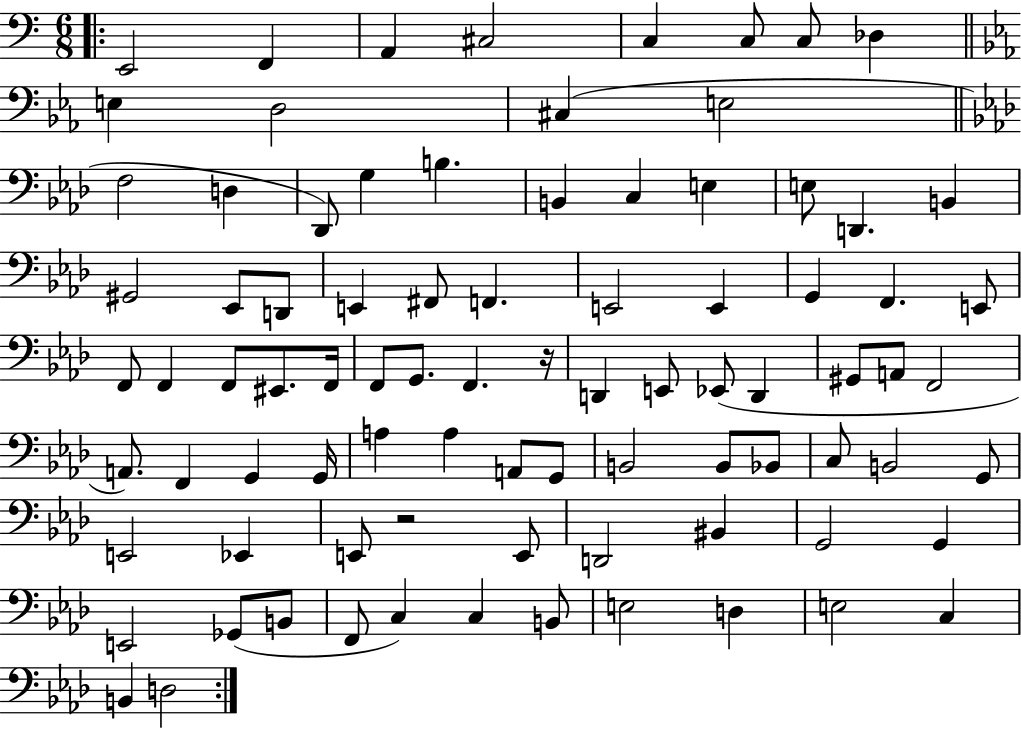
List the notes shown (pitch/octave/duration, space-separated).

E2/h F2/q A2/q C#3/h C3/q C3/e C3/e Db3/q E3/q D3/h C#3/q E3/h F3/h D3/q Db2/e G3/q B3/q. B2/q C3/q E3/q E3/e D2/q. B2/q G#2/h Eb2/e D2/e E2/q F#2/e F2/q. E2/h E2/q G2/q F2/q. E2/e F2/e F2/q F2/e E#2/e. F2/s F2/e G2/e. F2/q. R/s D2/q E2/e Eb2/e D2/q G#2/e A2/e F2/h A2/e. F2/q G2/q G2/s A3/q A3/q A2/e G2/e B2/h B2/e Bb2/e C3/e B2/h G2/e E2/h Eb2/q E2/e R/h E2/e D2/h B#2/q G2/h G2/q E2/h Gb2/e B2/e F2/e C3/q C3/q B2/e E3/h D3/q E3/h C3/q B2/q D3/h